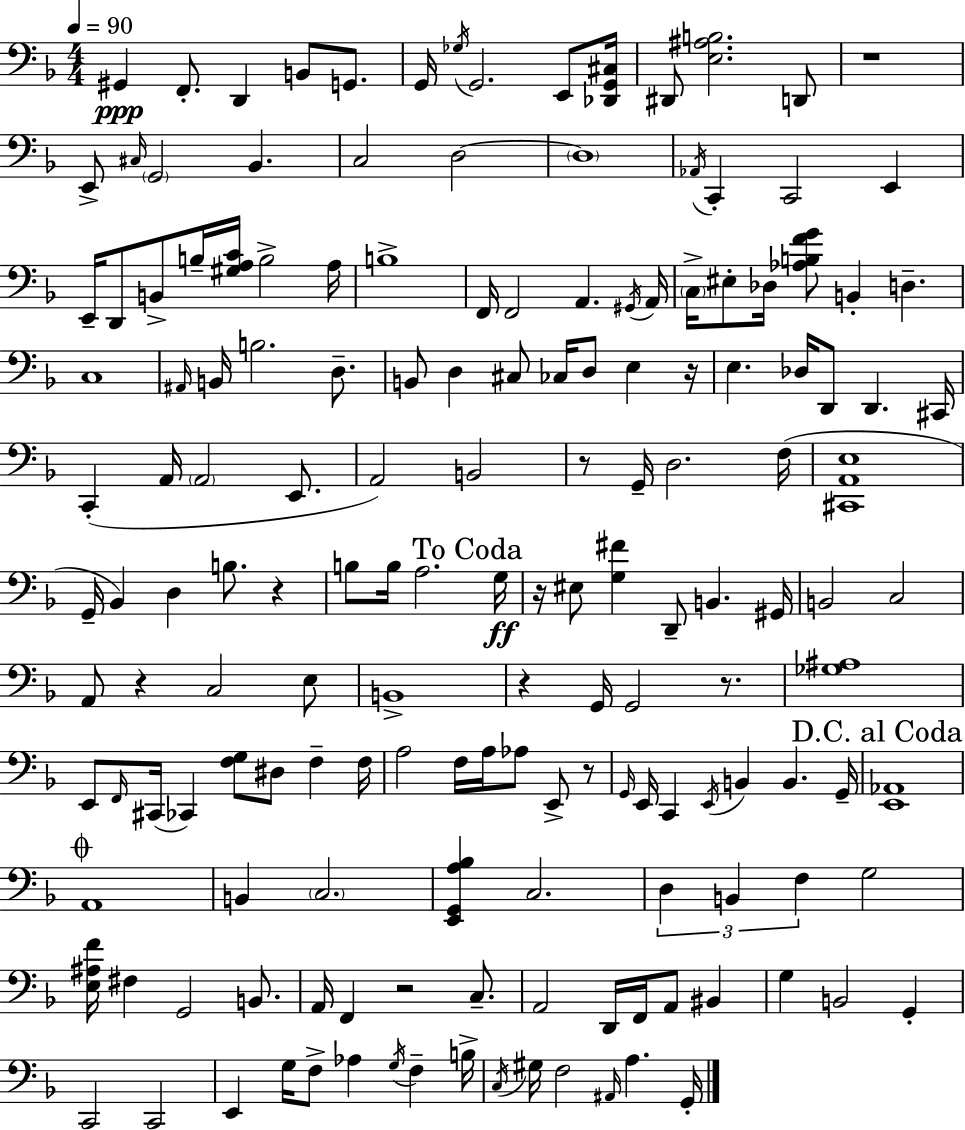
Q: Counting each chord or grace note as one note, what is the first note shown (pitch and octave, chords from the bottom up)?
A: G#2